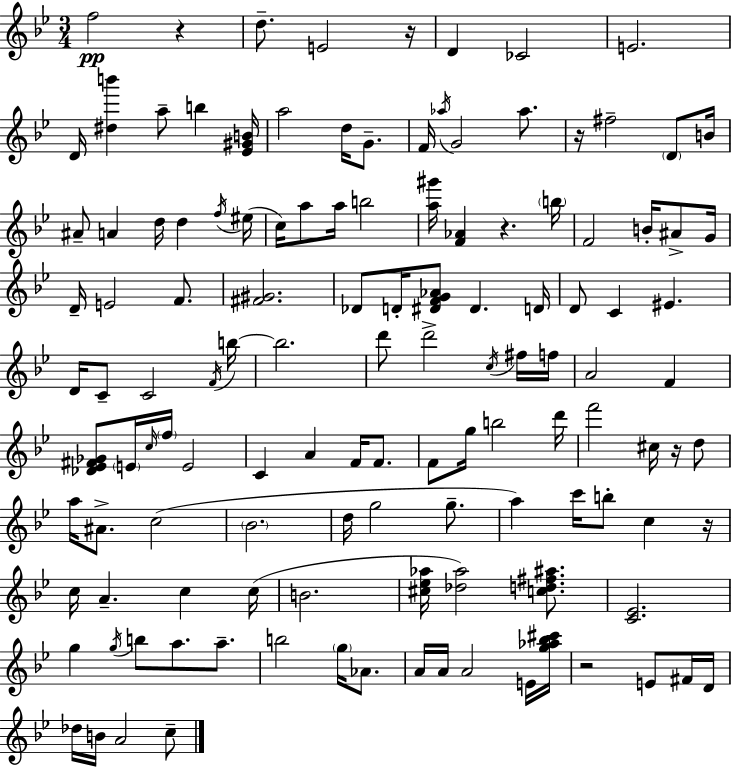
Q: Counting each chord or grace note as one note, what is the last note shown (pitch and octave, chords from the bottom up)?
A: C5